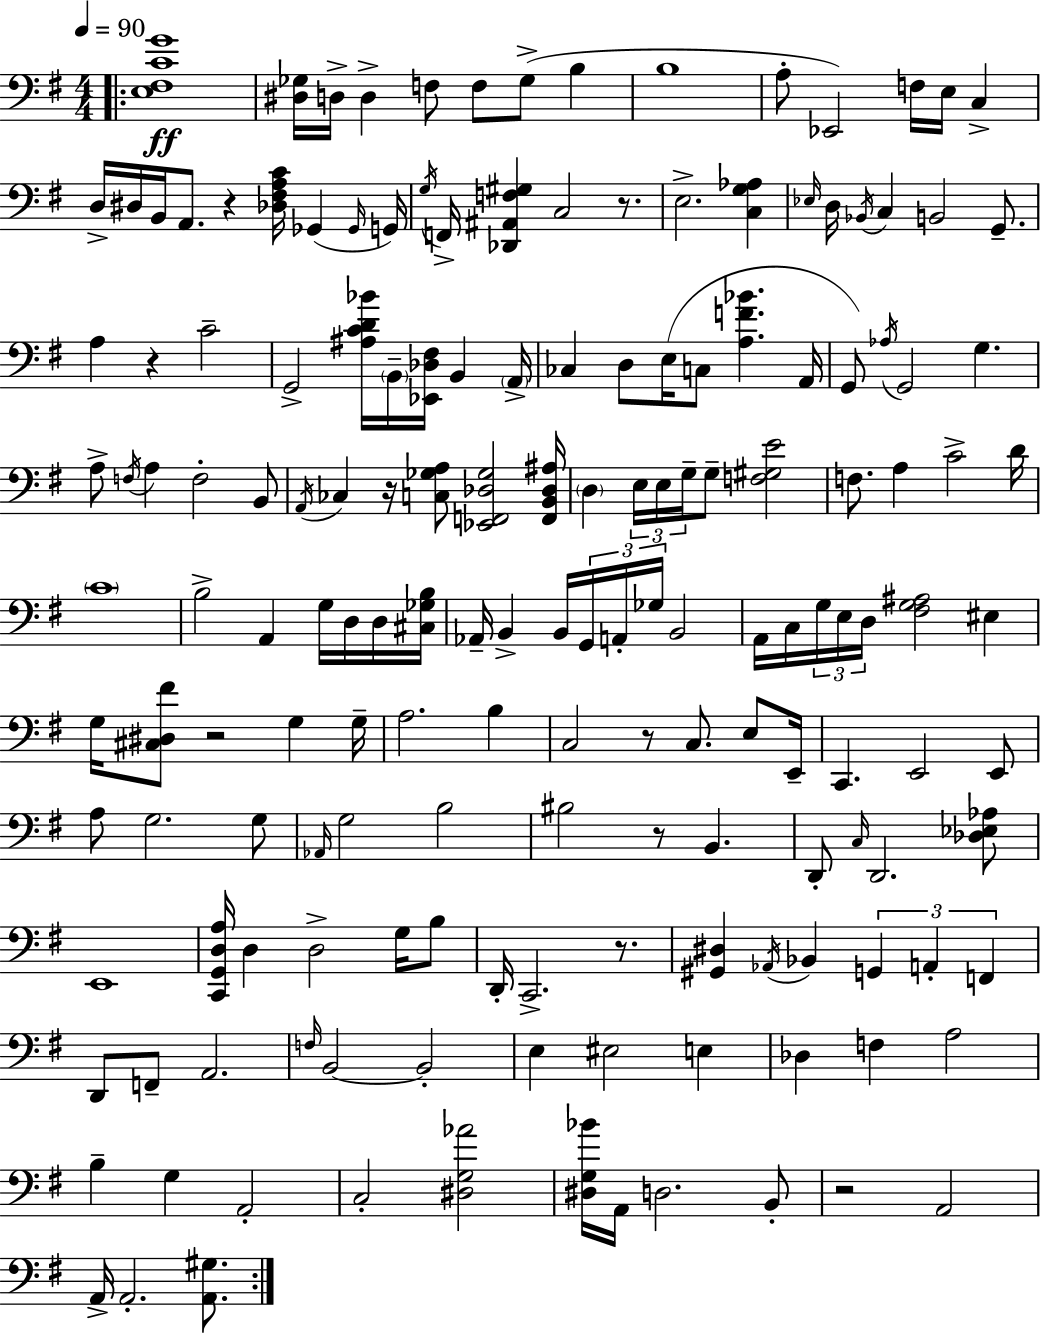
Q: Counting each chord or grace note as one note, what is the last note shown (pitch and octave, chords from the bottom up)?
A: [A2,G#3]